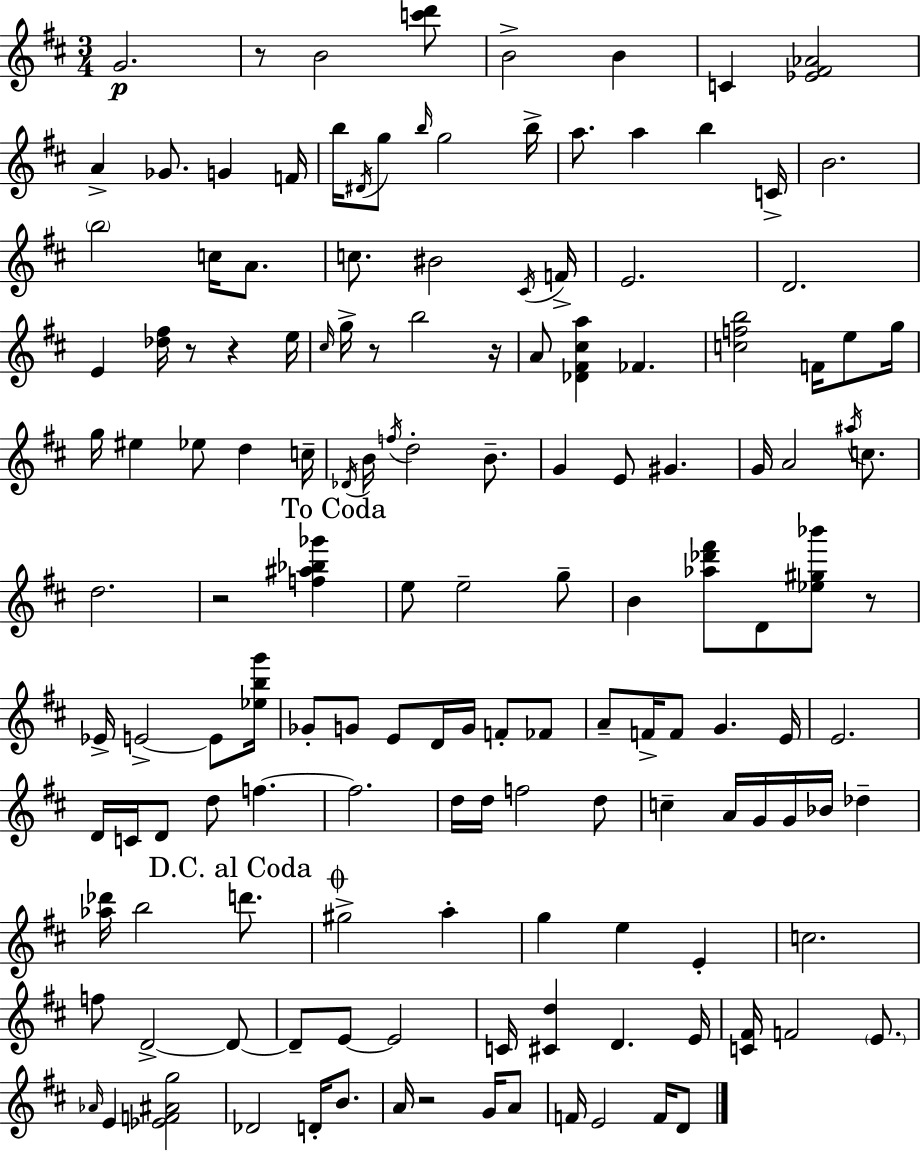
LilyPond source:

{
  \clef treble
  \numericTimeSignature
  \time 3/4
  \key d \major
  g'2.\p | r8 b'2 <c''' d'''>8 | b'2-> b'4 | c'4 <ees' fis' aes'>2 | \break a'4-> ges'8. g'4 f'16 | b''16 \acciaccatura { dis'16 } g''8 \grace { b''16 } g''2 b''16-> | a''8. a''4 b''4 c'16-> | b'2. | \break \parenthesize b''2 c''16 a'8. | c''8. bis'2 \acciaccatura { cis'16 } f'16-> | e'2. | d'2. | \break e'4 <des'' fis''>16 r8 r4 e''16 | \grace { cis''16 } g''16-> r8 b''2 r16 | a'8 <des' fis' cis'' a''>4 fes'4. | <c'' f'' b''>2 f'16 e''8 g''16 | \break g''16 eis''4 ees''8 d''4 c''16-- | \acciaccatura { des'16 } b'16 \acciaccatura { f''16 } d''2-. b'8.-- | g'4 e'8 gis'4. | g'16 a'2 \acciaccatura { ais''16 } c''8. | \break d''2. | r2 <f'' ais'' bes'' ges'''>4 | \once \override Score.RehearsalMark.break-visibility = #begin-of-line-invisible \once \override Score.RehearsalMark.self-alignment-X = #RIGHT \mark "To Coda" e''8 e''2-- g''8-- | b'4 <aes'' des''' fis'''>8 d'8 <ees'' gis'' bes'''>8 r8 | \break ees'16-> e'2->~ e'8 <ees'' b'' g'''>16 | ges'8-. g'8 e'8 d'16 g'16 f'8-. fes'8 | a'8-- f'16-> f'8 g'4. e'16 | e'2. | \break d'16 c'16 d'8 d''8 f''4.~ | f''2. | d''16 d''16 f''2 d''8 | c''4-- a'16 g'16 g'16 bes'16 des''4-- | \break <aes'' des'''>16 b''2 d'''8. | \once \override Score.RehearsalMark.break-visibility = #begin-of-line-invisible \once \override Score.RehearsalMark.self-alignment-X = #RIGHT \mark "D.C. al Coda" <>^\markup { \musicglyph "scripts.coda" } gis''2-> a''4-. | g''4 e''4 e'4-. | c''2. | \break f''8 d'2->~ d'8~ | d'8-- e'8~ e'2 | c'16 <cis' d''>4 d'4. e'16 | <c' fis'>16 f'2 \parenthesize e'8. | \break \grace { aes'16 } e'4 <ees' f' ais' g''>2 | des'2 d'16-. b'8. | a'16 r2 g'16 a'8 | f'16 e'2 f'16 d'8 | \break \bar "|."
}